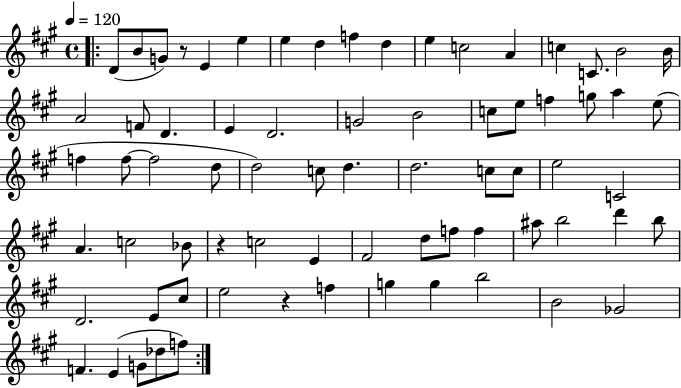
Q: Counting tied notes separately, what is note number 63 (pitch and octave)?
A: B4